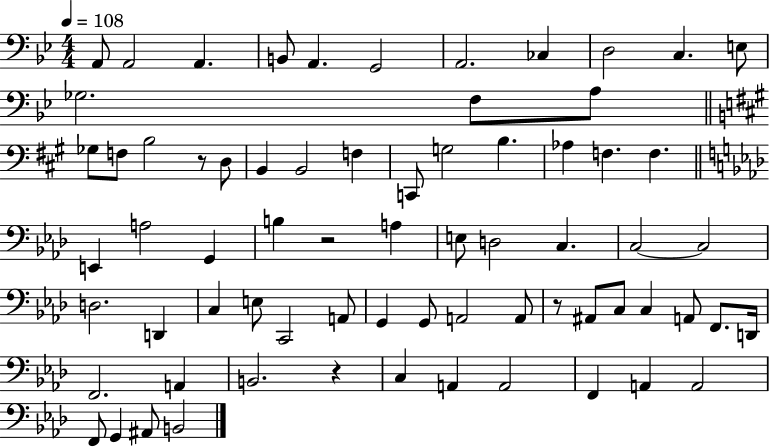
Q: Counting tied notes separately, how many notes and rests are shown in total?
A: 70